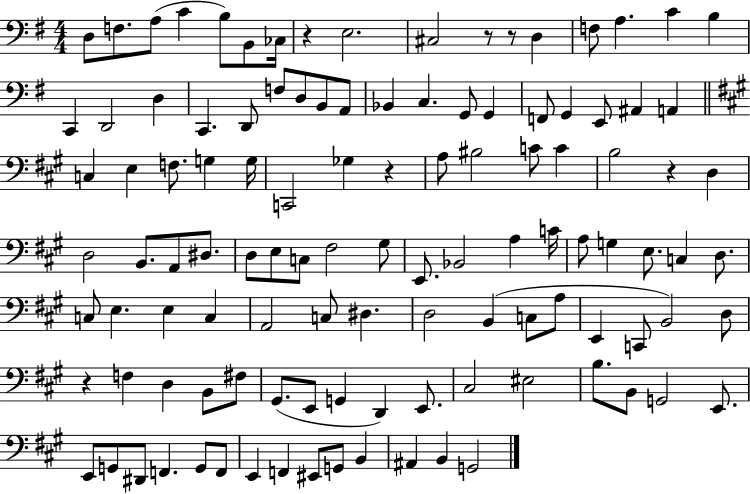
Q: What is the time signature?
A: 4/4